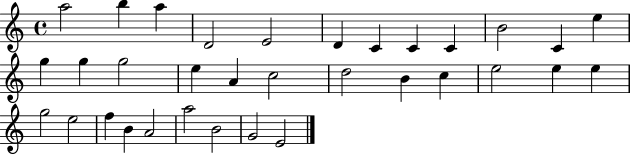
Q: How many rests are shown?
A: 0